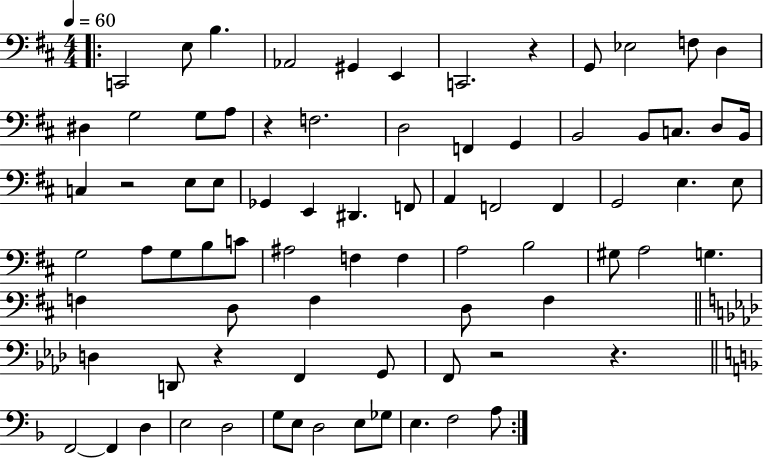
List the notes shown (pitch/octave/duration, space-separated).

C2/h E3/e B3/q. Ab2/h G#2/q E2/q C2/h. R/q G2/e Eb3/h F3/e D3/q D#3/q G3/h G3/e A3/e R/q F3/h. D3/h F2/q G2/q B2/h B2/e C3/e. D3/e B2/s C3/q R/h E3/e E3/e Gb2/q E2/q D#2/q. F2/e A2/q F2/h F2/q G2/h E3/q. E3/e G3/h A3/e G3/e B3/e C4/e A#3/h F3/q F3/q A3/h B3/h G#3/e A3/h G3/q. F3/q D3/e F3/q D3/e F3/q D3/q D2/e R/q F2/q G2/e F2/e R/h R/q. F2/h F2/q D3/q E3/h D3/h G3/e E3/e D3/h E3/e Gb3/e E3/q. F3/h A3/e